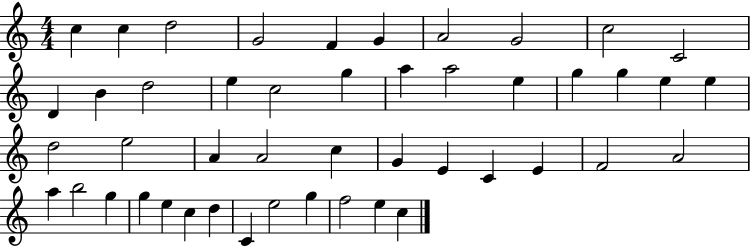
{
  \clef treble
  \numericTimeSignature
  \time 4/4
  \key c \major
  c''4 c''4 d''2 | g'2 f'4 g'4 | a'2 g'2 | c''2 c'2 | \break d'4 b'4 d''2 | e''4 c''2 g''4 | a''4 a''2 e''4 | g''4 g''4 e''4 e''4 | \break d''2 e''2 | a'4 a'2 c''4 | g'4 e'4 c'4 e'4 | f'2 a'2 | \break a''4 b''2 g''4 | g''4 e''4 c''4 d''4 | c'4 e''2 g''4 | f''2 e''4 c''4 | \break \bar "|."
}